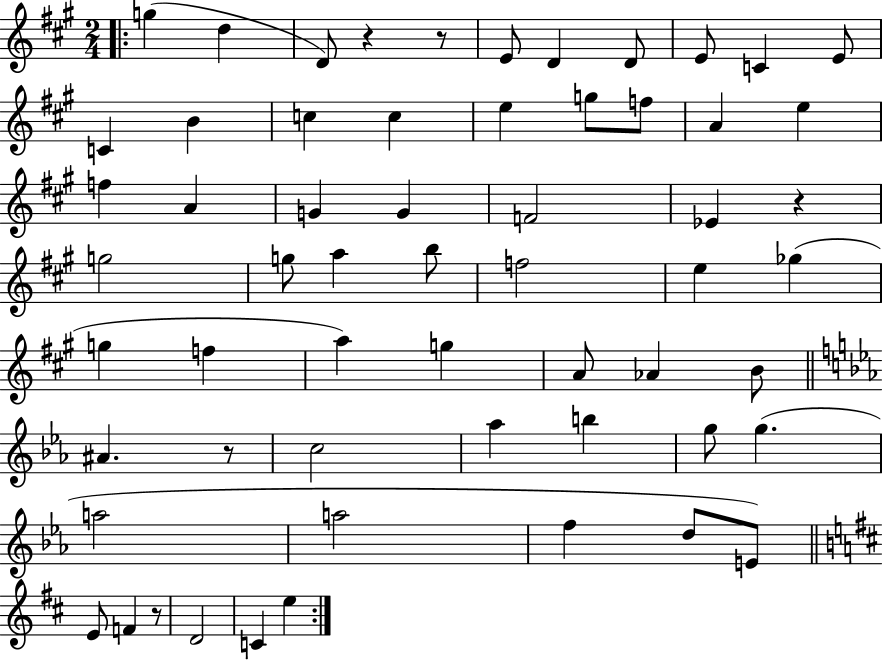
X:1
T:
M:2/4
L:1/8
K:A
|: (=g2 d2 | D) z2 z | E D2 D | E =C2 E |
=C2 B2 | =c2 =c2 | e2 =g =f | A2 e2 |
=f2 A2 | =G2 =G2 | =F4 | _E2 z2 |
=g4 | =g a2 b | =f4 | e2 (_g2 |
=g2 =f2 | a2) =g2 | A _A2 B ||
K:Cm
^A3 z | c4 | a2 =b2 | g (g3 |
=a4 | =a4 | f2 d =E) ||
K:D
E =F2 z | D4 | =C2 e2 :|